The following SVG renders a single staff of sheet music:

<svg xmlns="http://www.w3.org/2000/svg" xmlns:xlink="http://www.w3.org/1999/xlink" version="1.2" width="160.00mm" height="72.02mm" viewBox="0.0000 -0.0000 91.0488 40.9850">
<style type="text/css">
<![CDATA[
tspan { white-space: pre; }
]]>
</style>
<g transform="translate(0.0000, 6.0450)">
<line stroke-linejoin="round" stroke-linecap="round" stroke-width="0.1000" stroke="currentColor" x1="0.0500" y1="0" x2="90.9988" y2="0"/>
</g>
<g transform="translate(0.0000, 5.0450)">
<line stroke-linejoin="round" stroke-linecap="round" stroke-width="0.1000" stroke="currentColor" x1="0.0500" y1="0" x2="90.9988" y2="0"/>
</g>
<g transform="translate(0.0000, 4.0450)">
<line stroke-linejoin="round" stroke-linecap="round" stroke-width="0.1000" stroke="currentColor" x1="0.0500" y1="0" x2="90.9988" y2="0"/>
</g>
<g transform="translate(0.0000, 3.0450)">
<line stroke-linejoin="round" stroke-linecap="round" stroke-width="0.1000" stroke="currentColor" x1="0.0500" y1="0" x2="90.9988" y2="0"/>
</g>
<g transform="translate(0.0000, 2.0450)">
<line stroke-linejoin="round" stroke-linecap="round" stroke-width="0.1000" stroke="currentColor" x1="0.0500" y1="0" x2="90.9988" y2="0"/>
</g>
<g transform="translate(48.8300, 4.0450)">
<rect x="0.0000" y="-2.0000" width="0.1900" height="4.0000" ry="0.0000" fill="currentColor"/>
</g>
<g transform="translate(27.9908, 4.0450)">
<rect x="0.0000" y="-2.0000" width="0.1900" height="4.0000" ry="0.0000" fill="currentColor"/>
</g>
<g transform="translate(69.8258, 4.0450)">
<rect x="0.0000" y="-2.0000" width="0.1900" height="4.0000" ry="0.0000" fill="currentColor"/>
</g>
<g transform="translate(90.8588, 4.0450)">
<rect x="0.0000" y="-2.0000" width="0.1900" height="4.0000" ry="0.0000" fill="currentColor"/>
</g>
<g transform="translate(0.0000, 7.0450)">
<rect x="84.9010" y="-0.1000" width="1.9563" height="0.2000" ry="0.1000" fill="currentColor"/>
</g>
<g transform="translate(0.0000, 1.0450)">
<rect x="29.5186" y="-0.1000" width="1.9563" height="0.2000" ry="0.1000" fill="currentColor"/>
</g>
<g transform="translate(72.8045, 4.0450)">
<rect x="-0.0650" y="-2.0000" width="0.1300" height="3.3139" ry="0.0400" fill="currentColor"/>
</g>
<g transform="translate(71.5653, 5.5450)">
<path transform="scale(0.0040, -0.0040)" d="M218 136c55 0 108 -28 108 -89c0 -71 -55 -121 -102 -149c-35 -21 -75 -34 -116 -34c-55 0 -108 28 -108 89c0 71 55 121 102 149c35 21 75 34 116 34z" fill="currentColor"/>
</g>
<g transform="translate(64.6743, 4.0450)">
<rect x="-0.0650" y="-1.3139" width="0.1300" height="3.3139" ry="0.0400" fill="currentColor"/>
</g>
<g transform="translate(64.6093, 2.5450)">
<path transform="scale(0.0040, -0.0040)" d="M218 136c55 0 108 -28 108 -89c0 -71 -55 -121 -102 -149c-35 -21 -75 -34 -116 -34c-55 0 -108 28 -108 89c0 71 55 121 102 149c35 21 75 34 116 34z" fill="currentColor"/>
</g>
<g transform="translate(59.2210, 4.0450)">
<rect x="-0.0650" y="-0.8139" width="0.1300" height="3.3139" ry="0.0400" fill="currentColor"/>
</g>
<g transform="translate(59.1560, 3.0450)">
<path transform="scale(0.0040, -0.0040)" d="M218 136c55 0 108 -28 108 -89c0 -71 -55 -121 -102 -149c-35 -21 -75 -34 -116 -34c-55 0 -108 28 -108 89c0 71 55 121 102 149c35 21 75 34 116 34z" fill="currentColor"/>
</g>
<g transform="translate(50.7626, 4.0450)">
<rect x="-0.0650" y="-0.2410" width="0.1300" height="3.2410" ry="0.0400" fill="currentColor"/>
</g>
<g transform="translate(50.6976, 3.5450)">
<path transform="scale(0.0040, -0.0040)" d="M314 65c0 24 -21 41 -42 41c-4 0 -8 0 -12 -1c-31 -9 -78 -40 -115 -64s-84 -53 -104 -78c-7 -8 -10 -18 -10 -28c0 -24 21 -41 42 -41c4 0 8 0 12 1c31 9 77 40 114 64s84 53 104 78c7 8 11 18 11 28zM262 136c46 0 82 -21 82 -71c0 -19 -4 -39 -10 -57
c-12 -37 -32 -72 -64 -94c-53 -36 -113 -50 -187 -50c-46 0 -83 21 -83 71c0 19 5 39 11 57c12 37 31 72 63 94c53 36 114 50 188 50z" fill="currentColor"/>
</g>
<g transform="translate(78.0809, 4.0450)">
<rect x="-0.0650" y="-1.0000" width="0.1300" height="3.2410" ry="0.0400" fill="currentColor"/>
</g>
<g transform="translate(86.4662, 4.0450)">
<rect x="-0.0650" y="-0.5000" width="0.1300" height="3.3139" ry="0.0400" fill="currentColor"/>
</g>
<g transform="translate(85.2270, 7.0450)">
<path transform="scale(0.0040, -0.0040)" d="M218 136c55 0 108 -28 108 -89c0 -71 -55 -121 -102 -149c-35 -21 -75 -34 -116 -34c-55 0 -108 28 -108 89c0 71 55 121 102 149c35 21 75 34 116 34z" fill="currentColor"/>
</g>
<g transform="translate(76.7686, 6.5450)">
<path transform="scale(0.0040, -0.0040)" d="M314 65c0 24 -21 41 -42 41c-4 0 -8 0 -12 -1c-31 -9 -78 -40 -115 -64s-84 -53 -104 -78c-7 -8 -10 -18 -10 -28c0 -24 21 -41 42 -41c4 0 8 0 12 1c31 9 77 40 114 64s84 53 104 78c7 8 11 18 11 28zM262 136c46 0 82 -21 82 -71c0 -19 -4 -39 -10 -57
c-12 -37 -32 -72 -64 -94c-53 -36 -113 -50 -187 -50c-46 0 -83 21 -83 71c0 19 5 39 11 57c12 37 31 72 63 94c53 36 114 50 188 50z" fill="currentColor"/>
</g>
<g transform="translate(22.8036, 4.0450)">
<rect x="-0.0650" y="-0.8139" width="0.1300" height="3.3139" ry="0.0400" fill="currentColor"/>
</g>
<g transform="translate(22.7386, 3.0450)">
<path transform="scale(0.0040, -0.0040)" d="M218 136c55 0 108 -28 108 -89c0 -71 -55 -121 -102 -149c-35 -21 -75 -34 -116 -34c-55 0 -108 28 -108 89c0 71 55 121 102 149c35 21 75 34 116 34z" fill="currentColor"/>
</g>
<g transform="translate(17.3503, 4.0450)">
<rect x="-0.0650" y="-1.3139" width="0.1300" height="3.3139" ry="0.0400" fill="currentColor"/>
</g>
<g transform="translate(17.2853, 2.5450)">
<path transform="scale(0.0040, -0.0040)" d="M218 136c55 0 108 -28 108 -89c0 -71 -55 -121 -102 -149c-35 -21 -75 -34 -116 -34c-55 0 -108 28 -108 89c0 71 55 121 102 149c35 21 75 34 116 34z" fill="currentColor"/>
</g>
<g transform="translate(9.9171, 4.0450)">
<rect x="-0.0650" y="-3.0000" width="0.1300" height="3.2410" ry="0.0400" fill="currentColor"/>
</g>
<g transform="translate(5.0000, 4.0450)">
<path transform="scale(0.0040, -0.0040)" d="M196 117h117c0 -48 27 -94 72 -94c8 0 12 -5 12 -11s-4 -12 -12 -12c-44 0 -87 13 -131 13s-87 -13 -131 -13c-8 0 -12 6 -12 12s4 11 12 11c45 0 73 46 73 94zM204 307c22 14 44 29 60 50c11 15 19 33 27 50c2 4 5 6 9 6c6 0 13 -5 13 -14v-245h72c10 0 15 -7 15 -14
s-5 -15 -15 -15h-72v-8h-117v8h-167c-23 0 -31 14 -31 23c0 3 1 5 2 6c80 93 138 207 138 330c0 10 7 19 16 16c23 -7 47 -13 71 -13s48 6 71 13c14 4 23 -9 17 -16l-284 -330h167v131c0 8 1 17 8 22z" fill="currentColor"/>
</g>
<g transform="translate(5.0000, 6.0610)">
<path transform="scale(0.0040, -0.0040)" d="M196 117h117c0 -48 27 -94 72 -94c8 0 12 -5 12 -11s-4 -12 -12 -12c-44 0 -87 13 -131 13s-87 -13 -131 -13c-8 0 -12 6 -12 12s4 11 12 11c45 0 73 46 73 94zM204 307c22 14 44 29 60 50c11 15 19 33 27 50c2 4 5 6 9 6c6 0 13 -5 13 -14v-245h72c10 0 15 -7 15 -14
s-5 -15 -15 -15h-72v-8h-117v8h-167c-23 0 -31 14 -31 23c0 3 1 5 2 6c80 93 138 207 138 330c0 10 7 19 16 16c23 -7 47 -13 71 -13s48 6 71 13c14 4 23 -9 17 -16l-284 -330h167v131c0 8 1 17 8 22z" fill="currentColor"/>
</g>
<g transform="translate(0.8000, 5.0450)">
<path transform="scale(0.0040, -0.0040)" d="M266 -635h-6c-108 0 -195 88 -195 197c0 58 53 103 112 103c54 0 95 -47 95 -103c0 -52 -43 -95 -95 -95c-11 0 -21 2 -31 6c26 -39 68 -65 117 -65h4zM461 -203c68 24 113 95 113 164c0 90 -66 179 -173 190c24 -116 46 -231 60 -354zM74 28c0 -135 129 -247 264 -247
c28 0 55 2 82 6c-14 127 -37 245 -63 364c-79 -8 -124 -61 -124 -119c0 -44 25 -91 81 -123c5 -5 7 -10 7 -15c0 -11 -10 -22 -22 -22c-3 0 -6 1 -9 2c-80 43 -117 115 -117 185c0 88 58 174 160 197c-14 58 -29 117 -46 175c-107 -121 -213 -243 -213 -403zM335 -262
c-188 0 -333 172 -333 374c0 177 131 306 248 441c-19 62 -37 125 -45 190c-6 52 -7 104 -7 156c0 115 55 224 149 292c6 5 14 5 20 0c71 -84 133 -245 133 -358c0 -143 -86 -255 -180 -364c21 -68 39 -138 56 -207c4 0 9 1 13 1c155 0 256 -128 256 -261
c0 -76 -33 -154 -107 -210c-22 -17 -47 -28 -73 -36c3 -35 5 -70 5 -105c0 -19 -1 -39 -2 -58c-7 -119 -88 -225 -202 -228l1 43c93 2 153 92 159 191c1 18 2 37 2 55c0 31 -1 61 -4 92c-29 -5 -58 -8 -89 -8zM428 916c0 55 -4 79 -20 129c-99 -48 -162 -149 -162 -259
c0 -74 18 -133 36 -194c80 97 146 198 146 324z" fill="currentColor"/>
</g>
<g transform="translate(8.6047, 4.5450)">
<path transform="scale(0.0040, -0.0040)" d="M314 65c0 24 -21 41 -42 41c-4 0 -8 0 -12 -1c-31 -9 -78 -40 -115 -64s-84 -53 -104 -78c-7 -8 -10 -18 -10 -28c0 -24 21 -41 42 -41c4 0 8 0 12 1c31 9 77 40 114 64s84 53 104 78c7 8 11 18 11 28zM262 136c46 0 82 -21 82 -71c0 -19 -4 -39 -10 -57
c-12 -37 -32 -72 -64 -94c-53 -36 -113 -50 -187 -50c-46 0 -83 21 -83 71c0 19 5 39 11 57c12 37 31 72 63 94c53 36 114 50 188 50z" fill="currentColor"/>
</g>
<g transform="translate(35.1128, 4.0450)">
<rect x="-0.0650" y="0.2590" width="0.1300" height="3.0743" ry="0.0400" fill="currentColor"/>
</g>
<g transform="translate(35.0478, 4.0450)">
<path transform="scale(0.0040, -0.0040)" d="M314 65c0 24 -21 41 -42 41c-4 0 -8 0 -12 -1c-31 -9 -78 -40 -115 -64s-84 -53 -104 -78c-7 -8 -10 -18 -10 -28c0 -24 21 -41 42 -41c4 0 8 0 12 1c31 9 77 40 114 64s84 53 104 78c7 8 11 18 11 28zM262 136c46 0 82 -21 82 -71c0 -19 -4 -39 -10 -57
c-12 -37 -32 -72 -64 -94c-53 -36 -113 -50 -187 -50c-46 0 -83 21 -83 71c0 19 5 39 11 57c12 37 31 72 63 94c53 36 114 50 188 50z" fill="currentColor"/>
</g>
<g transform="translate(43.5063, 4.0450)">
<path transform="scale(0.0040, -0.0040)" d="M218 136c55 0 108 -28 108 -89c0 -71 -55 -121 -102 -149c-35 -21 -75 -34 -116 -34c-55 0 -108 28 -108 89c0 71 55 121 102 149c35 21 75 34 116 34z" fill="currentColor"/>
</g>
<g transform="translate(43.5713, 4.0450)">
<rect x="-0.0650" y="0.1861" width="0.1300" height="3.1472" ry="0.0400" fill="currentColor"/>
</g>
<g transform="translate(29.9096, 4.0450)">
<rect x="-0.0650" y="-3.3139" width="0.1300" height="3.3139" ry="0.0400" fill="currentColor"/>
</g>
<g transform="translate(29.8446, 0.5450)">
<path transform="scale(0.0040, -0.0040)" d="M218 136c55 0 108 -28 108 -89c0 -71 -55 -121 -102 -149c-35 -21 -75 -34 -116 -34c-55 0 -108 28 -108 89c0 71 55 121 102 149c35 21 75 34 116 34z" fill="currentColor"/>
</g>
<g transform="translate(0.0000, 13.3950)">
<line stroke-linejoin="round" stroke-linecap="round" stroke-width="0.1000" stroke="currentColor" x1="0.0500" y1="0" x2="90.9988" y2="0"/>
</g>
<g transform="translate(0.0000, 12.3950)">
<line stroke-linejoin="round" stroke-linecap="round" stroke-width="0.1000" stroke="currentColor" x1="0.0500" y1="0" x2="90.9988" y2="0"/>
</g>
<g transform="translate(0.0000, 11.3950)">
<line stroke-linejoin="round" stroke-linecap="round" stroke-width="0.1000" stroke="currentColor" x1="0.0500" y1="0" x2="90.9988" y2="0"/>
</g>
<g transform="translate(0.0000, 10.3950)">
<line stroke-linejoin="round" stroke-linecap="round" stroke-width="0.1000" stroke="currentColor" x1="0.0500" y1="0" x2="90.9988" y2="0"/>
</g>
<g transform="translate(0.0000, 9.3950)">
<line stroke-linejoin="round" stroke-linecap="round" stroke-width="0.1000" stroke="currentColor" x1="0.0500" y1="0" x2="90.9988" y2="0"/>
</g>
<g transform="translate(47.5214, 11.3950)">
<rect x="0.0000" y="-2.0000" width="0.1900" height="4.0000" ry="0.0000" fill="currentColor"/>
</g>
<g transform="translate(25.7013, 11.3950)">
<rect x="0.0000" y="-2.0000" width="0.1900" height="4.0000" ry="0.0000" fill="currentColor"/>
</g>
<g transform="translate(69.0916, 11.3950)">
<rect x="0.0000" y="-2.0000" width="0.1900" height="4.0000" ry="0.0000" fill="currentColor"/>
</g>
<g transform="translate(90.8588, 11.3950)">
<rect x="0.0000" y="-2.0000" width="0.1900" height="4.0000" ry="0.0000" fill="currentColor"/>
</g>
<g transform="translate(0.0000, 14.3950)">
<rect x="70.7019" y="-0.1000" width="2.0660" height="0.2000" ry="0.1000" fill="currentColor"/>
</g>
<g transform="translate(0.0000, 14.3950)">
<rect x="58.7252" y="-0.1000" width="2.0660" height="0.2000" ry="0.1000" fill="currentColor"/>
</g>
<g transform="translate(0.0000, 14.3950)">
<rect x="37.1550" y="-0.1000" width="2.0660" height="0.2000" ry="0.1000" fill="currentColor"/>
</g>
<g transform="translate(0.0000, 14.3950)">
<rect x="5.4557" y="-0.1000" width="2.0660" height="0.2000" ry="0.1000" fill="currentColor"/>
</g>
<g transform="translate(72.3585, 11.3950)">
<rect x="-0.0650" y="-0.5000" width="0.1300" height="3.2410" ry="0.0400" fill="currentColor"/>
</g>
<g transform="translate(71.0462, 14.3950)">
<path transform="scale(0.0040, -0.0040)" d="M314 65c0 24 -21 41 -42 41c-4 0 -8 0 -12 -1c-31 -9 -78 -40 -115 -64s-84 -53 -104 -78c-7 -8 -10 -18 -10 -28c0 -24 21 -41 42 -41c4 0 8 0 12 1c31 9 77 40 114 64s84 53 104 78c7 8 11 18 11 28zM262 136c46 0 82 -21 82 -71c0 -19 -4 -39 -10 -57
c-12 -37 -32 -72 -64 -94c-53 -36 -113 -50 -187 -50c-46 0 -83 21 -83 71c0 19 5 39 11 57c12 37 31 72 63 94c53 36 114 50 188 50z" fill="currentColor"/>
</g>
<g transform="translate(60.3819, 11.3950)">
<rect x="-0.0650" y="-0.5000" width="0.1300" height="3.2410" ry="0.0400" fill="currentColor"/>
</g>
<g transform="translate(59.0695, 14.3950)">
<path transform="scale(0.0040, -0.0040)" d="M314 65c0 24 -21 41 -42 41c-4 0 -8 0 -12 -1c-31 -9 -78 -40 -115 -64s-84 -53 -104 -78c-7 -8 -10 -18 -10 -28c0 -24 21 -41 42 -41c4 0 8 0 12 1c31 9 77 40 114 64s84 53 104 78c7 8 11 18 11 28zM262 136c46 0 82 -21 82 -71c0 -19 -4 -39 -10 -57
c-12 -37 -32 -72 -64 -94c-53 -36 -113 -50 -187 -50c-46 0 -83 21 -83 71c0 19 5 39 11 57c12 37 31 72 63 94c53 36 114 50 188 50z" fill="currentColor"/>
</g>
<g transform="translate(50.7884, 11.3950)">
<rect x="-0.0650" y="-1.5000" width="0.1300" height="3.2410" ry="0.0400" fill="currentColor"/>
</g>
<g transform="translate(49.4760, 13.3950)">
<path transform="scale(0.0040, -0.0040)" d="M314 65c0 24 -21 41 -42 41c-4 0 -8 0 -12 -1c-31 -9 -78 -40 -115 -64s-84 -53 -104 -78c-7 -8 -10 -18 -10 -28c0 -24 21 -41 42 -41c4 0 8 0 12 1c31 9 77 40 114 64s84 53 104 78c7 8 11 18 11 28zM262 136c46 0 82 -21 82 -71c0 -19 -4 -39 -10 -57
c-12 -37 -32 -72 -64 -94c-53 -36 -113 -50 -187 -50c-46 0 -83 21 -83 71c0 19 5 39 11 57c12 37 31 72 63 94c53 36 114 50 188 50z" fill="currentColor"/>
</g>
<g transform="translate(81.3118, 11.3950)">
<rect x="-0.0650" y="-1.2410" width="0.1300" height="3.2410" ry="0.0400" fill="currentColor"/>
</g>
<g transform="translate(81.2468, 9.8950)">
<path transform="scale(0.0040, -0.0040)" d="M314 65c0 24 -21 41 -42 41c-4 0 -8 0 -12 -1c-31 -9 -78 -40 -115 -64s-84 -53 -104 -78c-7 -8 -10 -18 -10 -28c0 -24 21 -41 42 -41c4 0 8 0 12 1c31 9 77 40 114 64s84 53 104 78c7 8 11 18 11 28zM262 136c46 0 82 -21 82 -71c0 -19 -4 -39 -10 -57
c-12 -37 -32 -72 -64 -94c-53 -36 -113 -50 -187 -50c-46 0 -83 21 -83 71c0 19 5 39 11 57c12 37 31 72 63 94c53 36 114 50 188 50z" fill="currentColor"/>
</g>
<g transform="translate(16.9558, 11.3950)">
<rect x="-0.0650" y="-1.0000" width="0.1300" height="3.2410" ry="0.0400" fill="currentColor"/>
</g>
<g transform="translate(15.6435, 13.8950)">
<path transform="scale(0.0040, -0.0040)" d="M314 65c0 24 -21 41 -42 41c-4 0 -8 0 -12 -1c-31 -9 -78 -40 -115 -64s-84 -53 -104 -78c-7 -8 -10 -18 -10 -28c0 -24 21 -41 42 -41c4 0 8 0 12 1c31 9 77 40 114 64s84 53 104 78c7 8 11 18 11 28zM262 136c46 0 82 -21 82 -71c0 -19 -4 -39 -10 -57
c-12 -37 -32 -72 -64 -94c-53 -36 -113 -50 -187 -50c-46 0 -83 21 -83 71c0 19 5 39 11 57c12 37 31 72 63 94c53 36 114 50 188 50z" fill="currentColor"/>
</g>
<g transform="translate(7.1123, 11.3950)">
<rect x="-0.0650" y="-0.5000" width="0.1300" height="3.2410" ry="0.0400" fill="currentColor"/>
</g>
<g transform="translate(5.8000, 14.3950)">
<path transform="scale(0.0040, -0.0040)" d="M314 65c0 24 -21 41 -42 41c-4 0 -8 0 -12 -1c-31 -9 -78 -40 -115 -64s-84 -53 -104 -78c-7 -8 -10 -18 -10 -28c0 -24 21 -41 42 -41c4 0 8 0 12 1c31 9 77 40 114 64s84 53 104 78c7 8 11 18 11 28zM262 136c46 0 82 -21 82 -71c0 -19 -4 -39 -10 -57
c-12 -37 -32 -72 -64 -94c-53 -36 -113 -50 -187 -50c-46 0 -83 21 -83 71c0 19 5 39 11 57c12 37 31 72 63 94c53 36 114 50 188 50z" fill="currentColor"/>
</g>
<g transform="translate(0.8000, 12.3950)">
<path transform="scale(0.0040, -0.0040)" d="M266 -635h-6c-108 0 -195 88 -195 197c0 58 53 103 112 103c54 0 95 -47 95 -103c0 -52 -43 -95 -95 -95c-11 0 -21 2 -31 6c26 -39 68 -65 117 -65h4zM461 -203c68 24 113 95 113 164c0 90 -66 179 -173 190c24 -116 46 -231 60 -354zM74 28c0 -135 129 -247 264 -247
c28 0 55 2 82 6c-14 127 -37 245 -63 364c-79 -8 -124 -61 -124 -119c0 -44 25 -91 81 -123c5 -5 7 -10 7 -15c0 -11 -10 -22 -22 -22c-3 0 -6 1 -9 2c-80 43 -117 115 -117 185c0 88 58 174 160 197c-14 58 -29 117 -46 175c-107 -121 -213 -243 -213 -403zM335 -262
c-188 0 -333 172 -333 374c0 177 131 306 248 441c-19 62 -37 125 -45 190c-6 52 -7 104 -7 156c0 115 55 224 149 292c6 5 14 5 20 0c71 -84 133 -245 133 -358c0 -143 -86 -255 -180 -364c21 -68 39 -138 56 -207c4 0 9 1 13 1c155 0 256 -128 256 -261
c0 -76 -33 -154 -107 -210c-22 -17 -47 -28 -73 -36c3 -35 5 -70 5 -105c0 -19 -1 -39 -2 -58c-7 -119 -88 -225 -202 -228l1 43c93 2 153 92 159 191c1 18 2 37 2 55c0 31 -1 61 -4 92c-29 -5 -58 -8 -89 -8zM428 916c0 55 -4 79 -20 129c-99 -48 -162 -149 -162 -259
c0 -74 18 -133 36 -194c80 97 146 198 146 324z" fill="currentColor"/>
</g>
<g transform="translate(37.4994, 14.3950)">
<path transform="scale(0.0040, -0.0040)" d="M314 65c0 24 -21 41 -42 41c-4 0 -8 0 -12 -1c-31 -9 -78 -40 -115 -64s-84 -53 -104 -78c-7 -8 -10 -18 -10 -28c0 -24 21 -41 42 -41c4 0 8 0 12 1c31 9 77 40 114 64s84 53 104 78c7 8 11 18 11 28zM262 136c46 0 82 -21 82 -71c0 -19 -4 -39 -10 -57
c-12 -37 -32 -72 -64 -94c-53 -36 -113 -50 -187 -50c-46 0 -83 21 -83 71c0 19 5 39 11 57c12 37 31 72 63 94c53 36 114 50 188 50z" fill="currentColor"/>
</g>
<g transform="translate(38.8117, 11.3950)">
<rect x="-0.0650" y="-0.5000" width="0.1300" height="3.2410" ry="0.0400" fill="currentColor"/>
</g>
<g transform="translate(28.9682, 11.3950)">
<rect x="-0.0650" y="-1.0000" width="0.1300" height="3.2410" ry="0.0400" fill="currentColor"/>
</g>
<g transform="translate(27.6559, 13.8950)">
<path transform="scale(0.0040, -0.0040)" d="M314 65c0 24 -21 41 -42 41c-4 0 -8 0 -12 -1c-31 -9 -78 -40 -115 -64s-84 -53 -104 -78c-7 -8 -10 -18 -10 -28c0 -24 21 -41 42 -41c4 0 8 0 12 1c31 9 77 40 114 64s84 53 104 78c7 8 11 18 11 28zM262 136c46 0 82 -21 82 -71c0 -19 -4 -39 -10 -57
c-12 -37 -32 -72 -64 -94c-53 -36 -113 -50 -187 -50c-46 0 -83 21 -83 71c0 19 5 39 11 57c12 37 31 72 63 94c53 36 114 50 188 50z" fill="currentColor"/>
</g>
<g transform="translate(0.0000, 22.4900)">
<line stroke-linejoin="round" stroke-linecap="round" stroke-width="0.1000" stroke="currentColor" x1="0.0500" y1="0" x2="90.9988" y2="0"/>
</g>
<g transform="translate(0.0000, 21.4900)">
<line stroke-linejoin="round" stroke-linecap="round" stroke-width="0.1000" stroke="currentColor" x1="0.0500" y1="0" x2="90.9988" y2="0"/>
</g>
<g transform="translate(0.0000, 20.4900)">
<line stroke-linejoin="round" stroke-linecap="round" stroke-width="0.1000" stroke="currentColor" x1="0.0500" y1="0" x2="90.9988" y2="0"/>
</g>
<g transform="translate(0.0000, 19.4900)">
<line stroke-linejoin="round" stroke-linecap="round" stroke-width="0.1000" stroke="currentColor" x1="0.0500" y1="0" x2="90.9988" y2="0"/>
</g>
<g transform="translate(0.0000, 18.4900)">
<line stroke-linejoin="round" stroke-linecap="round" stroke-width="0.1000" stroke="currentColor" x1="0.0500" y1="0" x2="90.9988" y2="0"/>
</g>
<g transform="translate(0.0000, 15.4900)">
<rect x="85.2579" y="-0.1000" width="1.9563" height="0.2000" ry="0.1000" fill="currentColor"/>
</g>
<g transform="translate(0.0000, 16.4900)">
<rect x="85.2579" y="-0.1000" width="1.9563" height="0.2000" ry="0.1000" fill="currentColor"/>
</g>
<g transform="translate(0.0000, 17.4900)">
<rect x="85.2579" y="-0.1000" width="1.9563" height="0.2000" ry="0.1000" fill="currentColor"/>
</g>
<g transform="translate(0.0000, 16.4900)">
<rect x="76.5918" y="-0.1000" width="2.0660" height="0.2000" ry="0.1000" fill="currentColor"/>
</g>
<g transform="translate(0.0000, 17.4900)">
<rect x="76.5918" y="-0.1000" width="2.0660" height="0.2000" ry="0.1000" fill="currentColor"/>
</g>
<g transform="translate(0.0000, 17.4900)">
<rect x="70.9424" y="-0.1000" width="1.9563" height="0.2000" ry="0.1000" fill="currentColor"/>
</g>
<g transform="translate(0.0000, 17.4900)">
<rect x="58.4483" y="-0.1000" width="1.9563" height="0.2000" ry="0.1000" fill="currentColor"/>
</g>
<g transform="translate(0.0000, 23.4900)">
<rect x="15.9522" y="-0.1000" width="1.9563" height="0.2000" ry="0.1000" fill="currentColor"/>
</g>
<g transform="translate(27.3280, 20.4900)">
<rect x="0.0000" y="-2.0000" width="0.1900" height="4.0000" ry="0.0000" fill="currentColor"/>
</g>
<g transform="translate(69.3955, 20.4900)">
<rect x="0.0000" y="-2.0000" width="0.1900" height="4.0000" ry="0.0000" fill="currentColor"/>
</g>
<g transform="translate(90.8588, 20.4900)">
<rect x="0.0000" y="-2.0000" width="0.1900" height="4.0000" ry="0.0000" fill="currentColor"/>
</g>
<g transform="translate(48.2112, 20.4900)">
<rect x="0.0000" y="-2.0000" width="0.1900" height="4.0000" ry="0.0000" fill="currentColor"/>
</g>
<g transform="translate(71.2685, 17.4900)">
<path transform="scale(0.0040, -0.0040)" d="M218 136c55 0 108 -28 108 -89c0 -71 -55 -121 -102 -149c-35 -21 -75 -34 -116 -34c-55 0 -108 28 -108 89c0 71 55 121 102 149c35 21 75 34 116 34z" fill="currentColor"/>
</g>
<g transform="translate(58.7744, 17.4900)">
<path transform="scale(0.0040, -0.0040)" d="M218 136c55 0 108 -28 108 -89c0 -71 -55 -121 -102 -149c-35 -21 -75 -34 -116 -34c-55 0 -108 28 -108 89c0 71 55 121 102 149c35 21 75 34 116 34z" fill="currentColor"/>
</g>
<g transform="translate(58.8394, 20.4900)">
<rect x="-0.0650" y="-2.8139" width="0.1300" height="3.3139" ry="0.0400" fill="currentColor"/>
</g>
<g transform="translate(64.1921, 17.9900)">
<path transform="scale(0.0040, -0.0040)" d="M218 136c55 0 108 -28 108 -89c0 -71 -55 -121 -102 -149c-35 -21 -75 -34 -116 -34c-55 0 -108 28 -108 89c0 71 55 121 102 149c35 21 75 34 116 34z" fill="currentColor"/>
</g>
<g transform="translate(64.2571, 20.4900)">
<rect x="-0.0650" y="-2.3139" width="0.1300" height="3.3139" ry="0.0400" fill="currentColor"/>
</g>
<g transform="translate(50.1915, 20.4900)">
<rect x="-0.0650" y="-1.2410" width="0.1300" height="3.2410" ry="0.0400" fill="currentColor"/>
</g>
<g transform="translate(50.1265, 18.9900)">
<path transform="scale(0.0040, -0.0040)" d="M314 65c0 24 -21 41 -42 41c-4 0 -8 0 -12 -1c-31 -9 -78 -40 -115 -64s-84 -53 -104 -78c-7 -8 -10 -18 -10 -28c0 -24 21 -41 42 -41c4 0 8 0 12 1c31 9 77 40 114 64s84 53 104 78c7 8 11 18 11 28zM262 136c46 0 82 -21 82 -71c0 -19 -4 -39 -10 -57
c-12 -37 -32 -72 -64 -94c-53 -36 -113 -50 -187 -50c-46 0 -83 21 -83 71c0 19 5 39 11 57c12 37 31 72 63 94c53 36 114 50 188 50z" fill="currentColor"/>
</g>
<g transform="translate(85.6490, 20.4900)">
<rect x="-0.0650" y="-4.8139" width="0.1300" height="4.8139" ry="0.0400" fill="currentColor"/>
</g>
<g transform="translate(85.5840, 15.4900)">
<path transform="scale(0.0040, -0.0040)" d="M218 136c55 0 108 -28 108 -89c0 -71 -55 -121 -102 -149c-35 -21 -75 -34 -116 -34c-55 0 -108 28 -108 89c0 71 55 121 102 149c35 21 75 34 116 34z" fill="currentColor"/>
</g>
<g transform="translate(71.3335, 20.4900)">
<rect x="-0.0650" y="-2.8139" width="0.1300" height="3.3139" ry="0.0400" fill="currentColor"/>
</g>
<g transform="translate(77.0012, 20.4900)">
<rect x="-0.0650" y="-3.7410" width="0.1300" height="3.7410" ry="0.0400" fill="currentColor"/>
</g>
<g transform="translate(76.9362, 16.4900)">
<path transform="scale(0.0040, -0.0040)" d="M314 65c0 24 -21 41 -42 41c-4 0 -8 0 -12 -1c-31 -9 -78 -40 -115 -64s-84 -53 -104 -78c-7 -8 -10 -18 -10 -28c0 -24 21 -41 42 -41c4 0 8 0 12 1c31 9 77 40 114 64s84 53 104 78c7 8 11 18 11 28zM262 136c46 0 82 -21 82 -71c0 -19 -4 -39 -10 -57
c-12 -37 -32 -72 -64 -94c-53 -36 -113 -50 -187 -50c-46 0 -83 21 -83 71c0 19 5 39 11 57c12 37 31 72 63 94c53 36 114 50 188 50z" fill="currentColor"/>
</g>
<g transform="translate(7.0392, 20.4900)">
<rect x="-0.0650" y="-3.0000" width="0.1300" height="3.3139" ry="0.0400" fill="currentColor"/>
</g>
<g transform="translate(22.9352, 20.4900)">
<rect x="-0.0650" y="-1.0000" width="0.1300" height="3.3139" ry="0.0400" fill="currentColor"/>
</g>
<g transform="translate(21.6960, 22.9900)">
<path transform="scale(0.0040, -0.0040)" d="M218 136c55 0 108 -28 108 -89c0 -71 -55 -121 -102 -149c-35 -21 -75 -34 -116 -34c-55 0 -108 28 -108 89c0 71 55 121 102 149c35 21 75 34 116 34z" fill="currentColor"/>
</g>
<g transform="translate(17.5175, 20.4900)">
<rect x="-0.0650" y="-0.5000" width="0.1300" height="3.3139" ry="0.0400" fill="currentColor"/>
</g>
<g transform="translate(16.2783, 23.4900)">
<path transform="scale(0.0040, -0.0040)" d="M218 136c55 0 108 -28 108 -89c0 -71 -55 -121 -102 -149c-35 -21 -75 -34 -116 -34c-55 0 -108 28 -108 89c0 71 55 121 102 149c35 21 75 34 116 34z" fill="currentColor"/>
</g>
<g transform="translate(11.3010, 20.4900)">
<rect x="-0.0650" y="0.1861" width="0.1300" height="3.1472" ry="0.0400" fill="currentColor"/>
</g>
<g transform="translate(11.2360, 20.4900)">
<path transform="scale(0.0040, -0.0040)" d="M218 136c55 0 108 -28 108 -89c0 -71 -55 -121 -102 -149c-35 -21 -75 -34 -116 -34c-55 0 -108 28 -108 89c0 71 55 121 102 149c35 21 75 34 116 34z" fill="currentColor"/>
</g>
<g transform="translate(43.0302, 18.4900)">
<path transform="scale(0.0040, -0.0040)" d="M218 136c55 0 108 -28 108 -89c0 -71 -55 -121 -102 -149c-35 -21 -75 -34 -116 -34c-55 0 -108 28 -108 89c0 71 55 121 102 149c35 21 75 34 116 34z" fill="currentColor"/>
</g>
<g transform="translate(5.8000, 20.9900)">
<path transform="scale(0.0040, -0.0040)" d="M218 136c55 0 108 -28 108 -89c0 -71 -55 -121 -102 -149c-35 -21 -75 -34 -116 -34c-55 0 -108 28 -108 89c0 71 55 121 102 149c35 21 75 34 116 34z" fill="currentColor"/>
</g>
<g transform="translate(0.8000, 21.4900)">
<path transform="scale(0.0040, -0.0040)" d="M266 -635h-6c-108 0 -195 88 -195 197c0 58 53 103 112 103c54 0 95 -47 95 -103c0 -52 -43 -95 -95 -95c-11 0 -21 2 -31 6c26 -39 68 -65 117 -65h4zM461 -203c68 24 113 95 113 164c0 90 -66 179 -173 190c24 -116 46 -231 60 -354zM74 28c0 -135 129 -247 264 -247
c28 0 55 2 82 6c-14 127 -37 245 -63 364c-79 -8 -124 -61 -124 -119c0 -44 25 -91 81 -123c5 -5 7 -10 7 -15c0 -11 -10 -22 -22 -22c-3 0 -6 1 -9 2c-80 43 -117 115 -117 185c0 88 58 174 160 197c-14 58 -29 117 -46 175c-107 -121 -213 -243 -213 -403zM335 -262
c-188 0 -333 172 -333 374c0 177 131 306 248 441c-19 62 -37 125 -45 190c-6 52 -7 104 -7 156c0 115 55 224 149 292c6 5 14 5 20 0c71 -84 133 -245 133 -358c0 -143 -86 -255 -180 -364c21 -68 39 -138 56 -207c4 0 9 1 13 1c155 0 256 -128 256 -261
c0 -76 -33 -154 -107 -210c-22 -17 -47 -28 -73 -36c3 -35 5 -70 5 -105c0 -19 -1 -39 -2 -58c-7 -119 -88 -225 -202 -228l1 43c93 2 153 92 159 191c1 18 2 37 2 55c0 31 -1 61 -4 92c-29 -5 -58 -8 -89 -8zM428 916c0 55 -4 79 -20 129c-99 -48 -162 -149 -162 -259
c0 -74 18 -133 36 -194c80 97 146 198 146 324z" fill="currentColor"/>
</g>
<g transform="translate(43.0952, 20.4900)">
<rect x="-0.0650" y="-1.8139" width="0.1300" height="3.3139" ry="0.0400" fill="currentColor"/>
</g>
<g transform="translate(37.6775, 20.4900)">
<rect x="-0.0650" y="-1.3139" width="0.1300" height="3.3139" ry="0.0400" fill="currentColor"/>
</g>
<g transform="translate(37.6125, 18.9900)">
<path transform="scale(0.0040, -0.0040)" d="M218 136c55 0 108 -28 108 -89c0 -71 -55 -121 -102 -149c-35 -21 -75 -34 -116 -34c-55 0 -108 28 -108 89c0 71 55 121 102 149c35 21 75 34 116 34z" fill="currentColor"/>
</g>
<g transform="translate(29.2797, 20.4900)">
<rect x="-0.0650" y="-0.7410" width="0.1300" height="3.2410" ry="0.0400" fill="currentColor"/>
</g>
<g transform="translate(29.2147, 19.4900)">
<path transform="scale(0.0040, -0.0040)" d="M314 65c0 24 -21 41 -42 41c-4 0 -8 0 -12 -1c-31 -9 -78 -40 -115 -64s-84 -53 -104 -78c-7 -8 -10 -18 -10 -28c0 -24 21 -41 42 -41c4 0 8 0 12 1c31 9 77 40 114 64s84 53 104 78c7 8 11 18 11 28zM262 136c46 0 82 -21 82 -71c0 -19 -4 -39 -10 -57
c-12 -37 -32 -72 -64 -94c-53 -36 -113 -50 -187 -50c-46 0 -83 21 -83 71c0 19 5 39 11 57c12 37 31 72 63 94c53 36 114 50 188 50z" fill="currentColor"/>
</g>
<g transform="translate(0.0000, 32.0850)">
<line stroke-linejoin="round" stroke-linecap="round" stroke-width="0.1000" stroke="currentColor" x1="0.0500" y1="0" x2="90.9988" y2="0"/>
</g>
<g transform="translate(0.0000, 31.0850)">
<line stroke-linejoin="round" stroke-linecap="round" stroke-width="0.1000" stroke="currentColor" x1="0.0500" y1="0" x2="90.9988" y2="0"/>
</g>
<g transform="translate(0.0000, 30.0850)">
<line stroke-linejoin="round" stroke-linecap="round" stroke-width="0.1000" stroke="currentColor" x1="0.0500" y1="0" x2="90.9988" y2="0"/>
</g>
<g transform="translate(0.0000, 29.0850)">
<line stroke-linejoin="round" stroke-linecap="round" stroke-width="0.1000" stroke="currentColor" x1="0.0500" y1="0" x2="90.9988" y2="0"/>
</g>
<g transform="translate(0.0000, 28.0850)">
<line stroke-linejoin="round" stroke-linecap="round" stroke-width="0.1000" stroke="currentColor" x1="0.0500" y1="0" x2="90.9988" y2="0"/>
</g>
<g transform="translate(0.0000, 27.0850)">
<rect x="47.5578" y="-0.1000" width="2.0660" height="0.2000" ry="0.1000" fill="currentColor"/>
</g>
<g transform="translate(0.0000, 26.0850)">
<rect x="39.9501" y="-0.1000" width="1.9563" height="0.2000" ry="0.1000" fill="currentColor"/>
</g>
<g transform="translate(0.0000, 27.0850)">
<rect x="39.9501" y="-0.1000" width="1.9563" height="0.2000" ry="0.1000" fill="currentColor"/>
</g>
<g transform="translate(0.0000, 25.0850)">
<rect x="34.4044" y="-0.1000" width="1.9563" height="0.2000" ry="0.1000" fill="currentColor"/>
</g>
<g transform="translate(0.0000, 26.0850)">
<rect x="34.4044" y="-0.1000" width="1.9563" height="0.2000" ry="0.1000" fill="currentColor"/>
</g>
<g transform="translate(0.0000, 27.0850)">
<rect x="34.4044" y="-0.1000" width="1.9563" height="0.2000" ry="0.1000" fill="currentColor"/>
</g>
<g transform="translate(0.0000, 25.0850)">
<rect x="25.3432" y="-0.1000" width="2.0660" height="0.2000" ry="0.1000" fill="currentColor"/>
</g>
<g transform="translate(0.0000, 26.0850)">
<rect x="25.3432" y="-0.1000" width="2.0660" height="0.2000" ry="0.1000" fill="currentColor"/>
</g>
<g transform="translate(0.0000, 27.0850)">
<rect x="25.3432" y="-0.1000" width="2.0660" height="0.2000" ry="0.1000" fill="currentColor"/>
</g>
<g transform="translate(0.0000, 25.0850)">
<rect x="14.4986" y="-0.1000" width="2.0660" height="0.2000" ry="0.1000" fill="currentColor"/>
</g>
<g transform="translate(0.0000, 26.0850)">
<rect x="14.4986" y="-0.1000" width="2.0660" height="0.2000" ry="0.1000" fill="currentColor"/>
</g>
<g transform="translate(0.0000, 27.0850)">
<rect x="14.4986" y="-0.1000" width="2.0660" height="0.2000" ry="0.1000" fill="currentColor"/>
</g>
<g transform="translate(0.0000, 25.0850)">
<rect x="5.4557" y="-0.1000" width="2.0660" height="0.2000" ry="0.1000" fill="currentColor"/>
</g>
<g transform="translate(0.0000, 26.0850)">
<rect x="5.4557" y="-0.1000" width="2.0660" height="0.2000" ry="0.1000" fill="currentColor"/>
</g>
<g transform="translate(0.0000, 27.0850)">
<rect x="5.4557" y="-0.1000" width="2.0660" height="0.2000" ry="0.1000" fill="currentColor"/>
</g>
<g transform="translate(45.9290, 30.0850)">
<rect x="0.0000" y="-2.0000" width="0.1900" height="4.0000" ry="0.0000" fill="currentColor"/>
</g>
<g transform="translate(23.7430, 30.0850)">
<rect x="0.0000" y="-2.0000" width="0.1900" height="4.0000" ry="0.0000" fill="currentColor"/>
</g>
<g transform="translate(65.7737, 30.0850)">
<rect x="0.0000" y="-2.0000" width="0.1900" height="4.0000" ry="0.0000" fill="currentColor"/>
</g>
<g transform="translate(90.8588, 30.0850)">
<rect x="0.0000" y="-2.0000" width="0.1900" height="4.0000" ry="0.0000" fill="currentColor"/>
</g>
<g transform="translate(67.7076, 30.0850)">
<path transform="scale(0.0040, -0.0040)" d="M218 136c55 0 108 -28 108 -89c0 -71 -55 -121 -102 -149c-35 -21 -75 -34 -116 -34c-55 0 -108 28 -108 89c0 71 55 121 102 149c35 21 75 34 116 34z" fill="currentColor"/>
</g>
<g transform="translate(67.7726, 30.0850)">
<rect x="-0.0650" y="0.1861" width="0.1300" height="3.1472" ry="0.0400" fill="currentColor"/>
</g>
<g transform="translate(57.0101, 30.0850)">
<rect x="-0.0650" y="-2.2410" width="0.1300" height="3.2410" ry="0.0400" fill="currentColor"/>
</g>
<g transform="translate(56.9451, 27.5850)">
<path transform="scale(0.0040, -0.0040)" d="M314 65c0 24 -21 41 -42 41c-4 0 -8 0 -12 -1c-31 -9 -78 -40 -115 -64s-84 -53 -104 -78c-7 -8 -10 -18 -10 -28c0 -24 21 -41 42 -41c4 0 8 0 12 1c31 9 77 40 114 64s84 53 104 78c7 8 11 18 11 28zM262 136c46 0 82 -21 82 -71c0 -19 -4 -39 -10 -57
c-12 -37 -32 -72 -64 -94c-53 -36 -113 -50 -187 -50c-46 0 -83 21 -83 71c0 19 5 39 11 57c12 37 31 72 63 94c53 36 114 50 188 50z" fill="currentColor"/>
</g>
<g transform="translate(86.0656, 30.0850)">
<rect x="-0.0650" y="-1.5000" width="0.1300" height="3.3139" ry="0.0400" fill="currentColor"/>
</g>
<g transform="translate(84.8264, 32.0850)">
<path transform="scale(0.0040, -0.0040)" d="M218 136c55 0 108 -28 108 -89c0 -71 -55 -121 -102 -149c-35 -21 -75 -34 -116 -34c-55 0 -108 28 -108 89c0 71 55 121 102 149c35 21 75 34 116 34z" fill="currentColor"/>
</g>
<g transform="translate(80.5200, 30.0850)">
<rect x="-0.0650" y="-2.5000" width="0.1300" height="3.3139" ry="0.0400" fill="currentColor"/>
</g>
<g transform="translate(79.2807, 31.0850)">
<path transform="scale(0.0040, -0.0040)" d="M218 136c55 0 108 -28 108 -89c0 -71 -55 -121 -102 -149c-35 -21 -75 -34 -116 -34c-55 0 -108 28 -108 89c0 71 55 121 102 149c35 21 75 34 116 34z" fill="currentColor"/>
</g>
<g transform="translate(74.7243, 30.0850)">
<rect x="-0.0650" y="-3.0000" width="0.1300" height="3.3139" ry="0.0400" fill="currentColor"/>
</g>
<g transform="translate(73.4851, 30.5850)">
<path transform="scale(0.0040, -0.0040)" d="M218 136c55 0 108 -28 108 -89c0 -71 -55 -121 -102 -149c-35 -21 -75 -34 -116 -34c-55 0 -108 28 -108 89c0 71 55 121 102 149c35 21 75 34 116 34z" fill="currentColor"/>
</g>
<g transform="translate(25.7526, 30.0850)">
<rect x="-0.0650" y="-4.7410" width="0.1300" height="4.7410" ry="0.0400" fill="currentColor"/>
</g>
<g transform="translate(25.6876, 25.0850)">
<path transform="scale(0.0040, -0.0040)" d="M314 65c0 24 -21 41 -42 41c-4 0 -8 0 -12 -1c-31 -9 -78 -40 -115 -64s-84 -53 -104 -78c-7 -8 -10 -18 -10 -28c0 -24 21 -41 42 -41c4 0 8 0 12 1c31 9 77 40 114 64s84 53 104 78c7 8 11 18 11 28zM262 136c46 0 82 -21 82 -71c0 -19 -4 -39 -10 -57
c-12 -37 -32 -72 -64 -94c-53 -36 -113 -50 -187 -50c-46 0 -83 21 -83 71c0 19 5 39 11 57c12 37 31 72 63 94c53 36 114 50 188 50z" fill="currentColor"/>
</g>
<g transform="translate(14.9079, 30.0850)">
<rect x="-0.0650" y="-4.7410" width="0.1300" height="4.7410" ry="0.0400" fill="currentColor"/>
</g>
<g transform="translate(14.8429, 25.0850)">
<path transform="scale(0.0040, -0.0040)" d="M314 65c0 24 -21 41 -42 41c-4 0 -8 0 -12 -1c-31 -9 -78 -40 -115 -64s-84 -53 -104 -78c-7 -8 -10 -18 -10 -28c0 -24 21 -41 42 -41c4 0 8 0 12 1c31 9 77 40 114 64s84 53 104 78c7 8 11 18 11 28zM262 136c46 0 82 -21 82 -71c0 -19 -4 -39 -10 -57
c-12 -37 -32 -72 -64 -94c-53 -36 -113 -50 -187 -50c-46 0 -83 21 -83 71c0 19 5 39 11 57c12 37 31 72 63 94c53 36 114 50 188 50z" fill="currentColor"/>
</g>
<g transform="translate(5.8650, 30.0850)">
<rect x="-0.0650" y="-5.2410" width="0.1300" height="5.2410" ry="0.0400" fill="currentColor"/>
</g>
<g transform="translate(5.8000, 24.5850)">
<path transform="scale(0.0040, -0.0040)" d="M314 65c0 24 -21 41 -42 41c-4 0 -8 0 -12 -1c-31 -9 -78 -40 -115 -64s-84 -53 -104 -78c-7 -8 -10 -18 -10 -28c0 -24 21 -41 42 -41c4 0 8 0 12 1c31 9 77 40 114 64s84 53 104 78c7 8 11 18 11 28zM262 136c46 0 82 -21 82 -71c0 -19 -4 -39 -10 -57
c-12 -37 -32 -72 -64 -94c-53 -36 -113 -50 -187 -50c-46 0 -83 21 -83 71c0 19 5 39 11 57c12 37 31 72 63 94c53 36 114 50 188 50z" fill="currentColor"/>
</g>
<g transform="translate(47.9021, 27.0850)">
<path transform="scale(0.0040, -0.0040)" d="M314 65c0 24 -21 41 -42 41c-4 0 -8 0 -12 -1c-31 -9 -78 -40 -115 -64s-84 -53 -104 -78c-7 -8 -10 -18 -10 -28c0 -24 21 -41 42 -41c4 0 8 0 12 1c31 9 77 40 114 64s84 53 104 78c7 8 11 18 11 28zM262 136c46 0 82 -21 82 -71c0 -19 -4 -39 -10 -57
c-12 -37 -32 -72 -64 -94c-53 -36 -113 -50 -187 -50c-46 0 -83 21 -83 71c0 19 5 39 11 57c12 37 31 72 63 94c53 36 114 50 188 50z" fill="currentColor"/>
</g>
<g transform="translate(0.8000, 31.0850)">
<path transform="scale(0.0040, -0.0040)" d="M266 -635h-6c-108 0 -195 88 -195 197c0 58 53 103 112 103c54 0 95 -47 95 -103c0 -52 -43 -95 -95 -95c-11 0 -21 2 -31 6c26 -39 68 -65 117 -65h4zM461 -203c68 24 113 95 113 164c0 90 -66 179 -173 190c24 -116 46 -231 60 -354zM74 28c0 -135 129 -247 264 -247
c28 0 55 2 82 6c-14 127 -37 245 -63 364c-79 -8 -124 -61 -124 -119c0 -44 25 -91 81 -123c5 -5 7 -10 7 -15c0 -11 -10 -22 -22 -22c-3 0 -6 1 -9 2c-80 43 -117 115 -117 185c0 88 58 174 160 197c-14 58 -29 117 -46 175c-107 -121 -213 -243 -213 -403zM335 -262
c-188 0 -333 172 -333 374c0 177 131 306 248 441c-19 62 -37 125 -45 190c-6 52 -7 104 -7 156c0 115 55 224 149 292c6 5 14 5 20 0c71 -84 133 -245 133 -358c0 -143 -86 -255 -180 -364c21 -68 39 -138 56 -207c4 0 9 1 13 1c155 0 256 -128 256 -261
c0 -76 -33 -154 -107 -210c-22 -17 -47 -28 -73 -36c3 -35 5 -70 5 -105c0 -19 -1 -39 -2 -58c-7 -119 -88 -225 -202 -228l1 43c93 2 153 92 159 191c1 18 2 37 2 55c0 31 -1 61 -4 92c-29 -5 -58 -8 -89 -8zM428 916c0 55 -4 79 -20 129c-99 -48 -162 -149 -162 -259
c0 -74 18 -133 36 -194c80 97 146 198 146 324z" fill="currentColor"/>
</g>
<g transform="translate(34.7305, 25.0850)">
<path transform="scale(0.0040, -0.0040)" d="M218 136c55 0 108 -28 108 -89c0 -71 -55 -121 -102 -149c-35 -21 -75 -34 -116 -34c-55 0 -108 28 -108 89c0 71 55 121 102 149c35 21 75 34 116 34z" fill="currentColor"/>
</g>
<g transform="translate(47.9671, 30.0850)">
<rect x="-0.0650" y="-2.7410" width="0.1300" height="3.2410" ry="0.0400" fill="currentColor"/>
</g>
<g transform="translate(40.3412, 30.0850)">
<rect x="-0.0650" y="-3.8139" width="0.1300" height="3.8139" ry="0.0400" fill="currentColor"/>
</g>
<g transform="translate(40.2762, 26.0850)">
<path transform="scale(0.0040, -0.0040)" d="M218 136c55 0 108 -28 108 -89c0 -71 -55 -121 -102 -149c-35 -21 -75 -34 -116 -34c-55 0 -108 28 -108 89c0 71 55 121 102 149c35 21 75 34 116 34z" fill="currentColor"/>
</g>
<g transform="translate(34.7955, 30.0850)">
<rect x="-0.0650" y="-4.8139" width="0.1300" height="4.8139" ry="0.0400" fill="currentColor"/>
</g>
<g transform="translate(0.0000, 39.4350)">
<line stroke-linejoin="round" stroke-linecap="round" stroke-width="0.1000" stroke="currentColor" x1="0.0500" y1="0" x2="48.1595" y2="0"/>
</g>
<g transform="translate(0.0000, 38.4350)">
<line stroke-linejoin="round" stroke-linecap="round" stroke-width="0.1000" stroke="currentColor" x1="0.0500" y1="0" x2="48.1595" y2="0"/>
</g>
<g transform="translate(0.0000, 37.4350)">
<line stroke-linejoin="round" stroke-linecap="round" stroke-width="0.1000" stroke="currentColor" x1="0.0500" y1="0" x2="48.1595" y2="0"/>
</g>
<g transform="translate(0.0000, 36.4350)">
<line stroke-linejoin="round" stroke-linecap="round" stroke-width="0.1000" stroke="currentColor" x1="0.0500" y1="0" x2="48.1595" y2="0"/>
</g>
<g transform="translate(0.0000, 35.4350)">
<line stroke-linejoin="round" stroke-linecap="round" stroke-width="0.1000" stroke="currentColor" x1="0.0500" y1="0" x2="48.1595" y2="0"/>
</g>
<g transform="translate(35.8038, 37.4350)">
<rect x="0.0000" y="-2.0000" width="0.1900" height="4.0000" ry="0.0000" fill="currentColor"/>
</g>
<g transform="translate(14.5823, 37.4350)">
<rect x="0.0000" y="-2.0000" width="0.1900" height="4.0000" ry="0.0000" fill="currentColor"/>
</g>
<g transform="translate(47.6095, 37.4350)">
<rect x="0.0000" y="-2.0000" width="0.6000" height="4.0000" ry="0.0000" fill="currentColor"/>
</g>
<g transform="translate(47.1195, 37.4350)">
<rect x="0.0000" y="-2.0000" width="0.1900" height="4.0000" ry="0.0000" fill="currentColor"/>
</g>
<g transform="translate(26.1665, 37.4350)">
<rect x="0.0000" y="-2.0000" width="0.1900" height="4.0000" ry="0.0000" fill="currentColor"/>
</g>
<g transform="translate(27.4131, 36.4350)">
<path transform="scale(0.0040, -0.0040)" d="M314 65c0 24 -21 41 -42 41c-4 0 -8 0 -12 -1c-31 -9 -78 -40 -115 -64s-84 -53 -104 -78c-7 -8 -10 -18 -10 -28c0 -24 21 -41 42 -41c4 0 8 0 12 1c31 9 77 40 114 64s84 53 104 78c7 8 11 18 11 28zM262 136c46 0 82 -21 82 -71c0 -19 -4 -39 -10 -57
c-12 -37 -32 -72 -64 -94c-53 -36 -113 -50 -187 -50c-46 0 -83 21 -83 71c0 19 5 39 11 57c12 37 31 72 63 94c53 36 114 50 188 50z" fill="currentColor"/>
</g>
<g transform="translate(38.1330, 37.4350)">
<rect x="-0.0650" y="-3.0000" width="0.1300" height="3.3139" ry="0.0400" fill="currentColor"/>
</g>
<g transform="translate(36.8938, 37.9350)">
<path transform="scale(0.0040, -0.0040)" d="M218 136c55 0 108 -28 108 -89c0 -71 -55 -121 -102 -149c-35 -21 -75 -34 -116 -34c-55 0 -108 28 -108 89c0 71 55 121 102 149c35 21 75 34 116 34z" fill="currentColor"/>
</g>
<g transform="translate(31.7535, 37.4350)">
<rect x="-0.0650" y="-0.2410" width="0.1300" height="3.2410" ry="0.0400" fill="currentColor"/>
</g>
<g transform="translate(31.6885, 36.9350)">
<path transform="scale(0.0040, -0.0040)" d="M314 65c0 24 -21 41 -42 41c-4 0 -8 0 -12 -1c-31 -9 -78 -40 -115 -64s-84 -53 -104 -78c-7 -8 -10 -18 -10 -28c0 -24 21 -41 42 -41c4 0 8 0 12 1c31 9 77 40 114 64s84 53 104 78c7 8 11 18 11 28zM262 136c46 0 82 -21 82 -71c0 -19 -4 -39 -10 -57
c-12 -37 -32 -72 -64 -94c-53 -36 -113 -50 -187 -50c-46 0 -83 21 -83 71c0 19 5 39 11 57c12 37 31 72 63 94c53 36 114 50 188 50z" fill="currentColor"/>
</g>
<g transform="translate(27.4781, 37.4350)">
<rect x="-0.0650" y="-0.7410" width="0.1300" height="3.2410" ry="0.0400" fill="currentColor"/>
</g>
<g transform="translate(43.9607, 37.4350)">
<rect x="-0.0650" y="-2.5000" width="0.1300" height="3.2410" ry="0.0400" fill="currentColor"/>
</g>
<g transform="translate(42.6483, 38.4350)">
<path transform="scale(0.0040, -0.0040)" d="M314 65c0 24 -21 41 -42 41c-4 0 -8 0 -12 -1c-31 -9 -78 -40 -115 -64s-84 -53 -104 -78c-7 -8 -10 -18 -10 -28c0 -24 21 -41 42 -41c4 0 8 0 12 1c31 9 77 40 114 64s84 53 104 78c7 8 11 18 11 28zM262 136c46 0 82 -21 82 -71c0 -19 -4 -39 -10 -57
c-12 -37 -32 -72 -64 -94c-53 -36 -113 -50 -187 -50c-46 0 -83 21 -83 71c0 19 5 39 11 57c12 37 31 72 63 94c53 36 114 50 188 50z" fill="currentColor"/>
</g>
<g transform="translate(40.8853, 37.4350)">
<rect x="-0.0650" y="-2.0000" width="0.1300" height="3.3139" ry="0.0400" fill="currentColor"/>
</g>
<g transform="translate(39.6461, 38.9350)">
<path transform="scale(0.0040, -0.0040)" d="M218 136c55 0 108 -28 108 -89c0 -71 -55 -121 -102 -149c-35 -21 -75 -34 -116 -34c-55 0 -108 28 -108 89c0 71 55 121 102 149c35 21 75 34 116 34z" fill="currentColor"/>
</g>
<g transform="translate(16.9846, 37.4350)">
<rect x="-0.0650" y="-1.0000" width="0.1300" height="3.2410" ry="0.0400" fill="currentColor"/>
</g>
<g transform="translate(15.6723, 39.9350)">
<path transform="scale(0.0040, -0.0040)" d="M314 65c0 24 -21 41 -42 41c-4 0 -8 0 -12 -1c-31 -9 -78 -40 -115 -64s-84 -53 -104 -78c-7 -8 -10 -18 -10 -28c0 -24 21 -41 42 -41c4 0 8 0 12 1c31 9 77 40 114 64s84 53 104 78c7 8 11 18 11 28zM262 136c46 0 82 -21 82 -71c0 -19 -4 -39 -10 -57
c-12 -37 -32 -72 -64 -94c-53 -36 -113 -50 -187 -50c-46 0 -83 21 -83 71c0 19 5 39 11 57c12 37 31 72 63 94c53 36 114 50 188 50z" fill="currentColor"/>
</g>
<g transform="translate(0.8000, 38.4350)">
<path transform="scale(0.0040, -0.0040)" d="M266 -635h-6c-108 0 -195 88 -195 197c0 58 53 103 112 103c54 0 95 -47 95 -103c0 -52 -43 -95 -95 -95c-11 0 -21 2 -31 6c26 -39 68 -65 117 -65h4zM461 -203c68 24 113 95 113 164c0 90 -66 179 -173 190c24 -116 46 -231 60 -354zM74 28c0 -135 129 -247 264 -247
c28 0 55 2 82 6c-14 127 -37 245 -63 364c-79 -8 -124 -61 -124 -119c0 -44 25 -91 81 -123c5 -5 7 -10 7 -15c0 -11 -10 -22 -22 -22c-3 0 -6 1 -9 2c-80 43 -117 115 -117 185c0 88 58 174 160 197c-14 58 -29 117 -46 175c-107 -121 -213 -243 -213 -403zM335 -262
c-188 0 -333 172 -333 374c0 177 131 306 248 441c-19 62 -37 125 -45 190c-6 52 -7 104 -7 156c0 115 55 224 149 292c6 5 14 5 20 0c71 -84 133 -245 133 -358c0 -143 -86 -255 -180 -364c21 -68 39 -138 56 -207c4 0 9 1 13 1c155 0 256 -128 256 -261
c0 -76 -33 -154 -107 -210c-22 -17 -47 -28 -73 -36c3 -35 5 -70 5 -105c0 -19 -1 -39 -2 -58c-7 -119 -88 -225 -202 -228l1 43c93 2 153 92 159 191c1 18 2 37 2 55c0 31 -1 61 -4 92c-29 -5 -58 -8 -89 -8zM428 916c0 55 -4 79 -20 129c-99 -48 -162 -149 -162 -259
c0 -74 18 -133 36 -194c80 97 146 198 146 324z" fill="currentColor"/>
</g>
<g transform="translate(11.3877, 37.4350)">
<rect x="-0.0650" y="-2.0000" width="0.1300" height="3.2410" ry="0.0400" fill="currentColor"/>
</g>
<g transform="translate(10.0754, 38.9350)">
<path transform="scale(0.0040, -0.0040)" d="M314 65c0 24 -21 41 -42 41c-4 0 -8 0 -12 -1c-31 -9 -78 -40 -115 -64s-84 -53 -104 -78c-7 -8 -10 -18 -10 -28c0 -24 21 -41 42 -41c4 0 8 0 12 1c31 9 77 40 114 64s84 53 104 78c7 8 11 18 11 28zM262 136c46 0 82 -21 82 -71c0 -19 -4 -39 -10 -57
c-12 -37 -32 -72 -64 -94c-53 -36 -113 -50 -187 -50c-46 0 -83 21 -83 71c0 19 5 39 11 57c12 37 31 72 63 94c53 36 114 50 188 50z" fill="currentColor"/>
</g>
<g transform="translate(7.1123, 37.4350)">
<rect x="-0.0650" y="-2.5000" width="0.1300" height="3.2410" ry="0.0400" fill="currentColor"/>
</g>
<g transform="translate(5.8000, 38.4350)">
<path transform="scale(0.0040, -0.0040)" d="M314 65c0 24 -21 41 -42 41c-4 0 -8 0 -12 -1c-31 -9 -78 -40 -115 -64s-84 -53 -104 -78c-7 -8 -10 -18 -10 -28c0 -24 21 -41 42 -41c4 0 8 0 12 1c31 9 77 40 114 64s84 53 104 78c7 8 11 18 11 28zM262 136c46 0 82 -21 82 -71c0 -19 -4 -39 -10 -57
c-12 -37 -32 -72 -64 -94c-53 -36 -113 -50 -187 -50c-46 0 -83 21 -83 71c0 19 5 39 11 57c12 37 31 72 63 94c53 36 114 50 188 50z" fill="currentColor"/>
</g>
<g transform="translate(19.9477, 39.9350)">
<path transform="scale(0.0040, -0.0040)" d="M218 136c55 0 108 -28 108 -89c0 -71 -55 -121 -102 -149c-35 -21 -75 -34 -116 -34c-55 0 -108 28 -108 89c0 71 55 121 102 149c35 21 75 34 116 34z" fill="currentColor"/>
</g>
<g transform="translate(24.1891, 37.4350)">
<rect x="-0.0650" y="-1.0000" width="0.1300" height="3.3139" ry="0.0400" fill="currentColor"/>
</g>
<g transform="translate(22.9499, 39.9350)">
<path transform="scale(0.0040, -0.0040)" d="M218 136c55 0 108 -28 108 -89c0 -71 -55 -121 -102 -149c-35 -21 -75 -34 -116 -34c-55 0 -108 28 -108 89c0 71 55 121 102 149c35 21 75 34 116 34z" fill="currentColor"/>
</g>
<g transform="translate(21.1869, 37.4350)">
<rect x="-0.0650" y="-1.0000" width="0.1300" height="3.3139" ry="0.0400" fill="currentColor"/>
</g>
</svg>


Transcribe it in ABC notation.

X:1
T:
M:4/4
L:1/8
K:C
A4 e2 d2 | b2 B4 B2 | c4 d2 e2 | F2 D4 C2 |
C4 D4 | D4 C4 | E4 C4 | C4 e4 |
A2 B2 C2 D2 | d4 e2 f2 | e4 a2 g2 | a2 c'4 e'2 |
f'4 e'4 | e'4 e'2 c'2 | a4 g4 | B2 A2 G2 E2 |
G4 F4 | D4 D2 D2 | d4 c4 | A2 F2 G4 |]